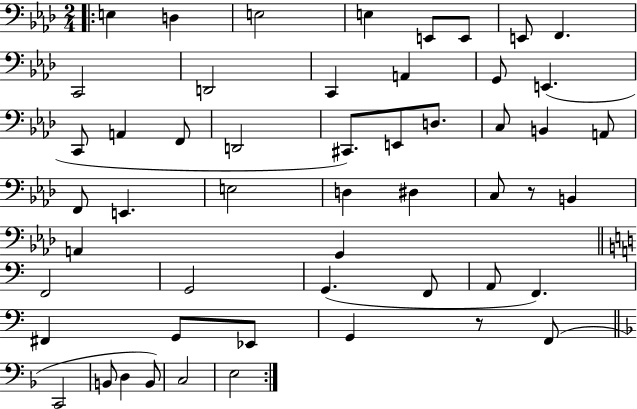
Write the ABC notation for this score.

X:1
T:
M:2/4
L:1/8
K:Ab clef=bass
|: =E,2 =D,2 | =E,4 | =E,2 =E,, =E,, | =E,, F,,3 |
C,,4 | =D,,4 | C,,2 =A,,2 | G,, (=E,,3 |
C,, =A,,2 F,, | =D,,4 | ^C,,3/2) =E,, =D,3/2 | C, =B,,2 =A,, |
F,, =E,,3 | =E,4 | =D,2 ^D,2 | C, z =B,,2 |
=A,,2 G,,2 ||
K:Am clef=bass
F,,4 | G,,4 | (G,,3 F,, | A,, F,,3) |
^F,,2 G,, _E,, | G,,2 z (F,, ||
K:Dm clef=bass
C,,4 | =B,, D,2 =B,,) | C,4 | E,4 :|